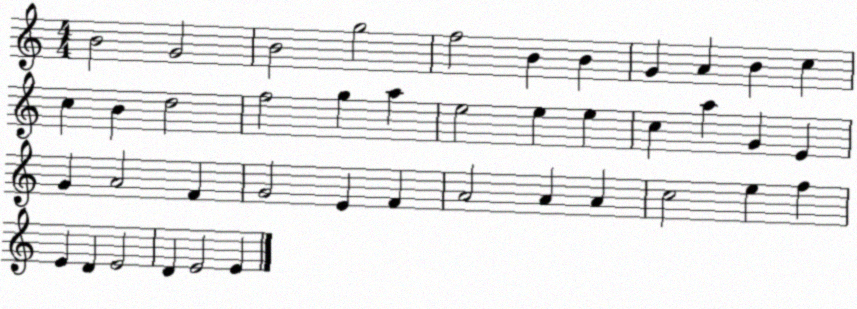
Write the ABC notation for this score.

X:1
T:
M:4/4
L:1/8
K:C
B4 G4 | B4 g4 | f4 B2 B2 | G2 A2 B2 c2 |
c2 B2 d4 | f4 g2 a2 | e4 e2 e2 | c2 a2 G2 E2 |
G2 A4 F2 | G4 E2 F2 | A4 A2 A2 | c4 e2 f2 |
E2 D2 E4 | D2 E4 E2 |]